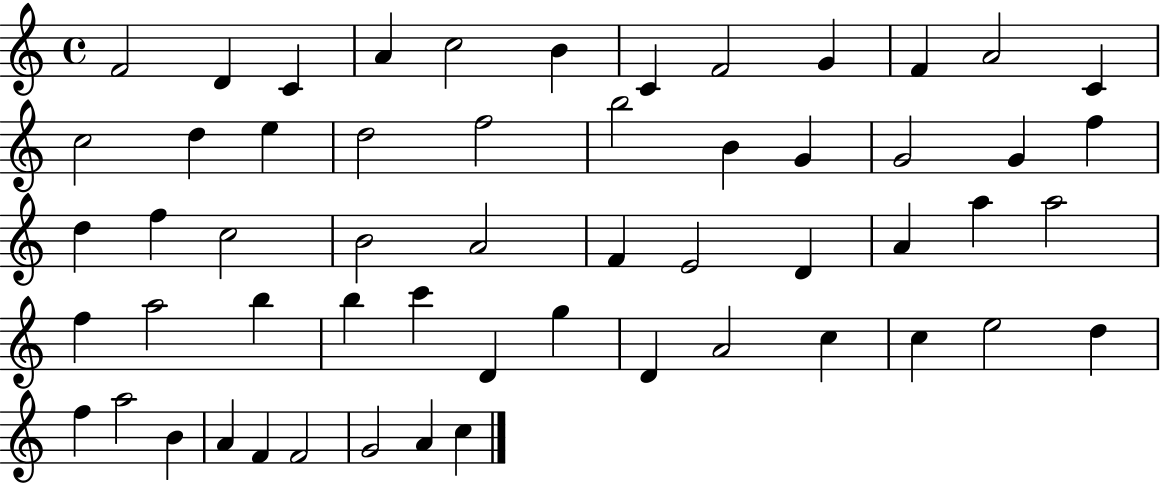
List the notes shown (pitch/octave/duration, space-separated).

F4/h D4/q C4/q A4/q C5/h B4/q C4/q F4/h G4/q F4/q A4/h C4/q C5/h D5/q E5/q D5/h F5/h B5/h B4/q G4/q G4/h G4/q F5/q D5/q F5/q C5/h B4/h A4/h F4/q E4/h D4/q A4/q A5/q A5/h F5/q A5/h B5/q B5/q C6/q D4/q G5/q D4/q A4/h C5/q C5/q E5/h D5/q F5/q A5/h B4/q A4/q F4/q F4/h G4/h A4/q C5/q